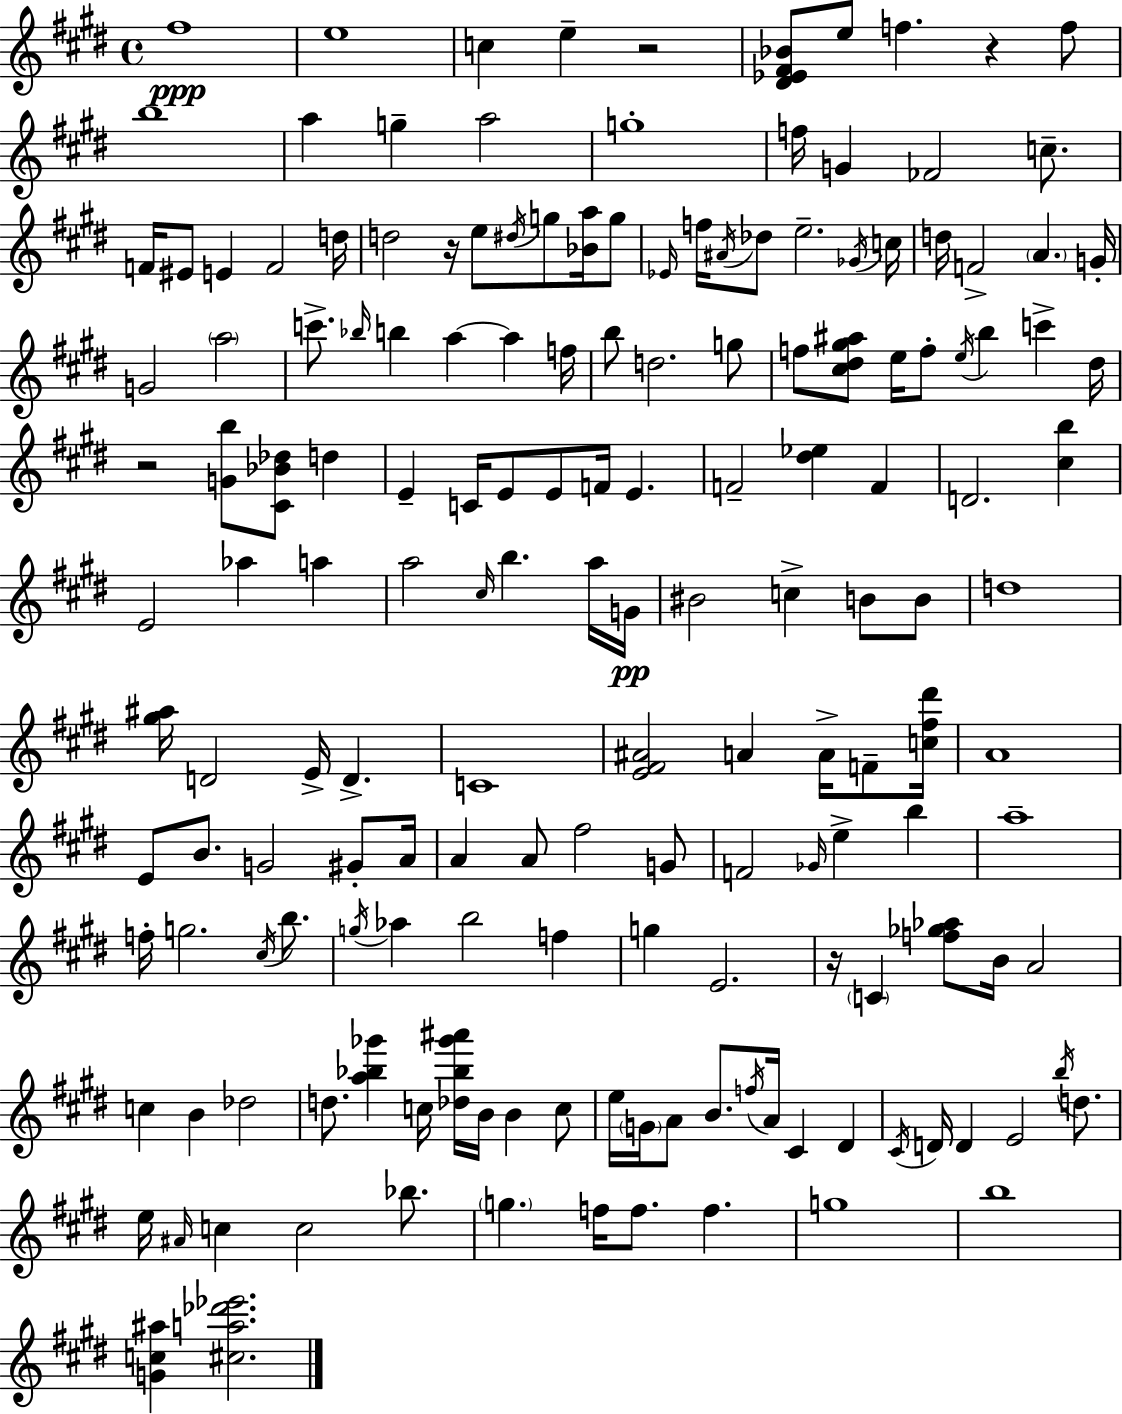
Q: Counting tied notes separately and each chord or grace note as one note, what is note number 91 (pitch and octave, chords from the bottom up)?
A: [E4,F#4,A#4]